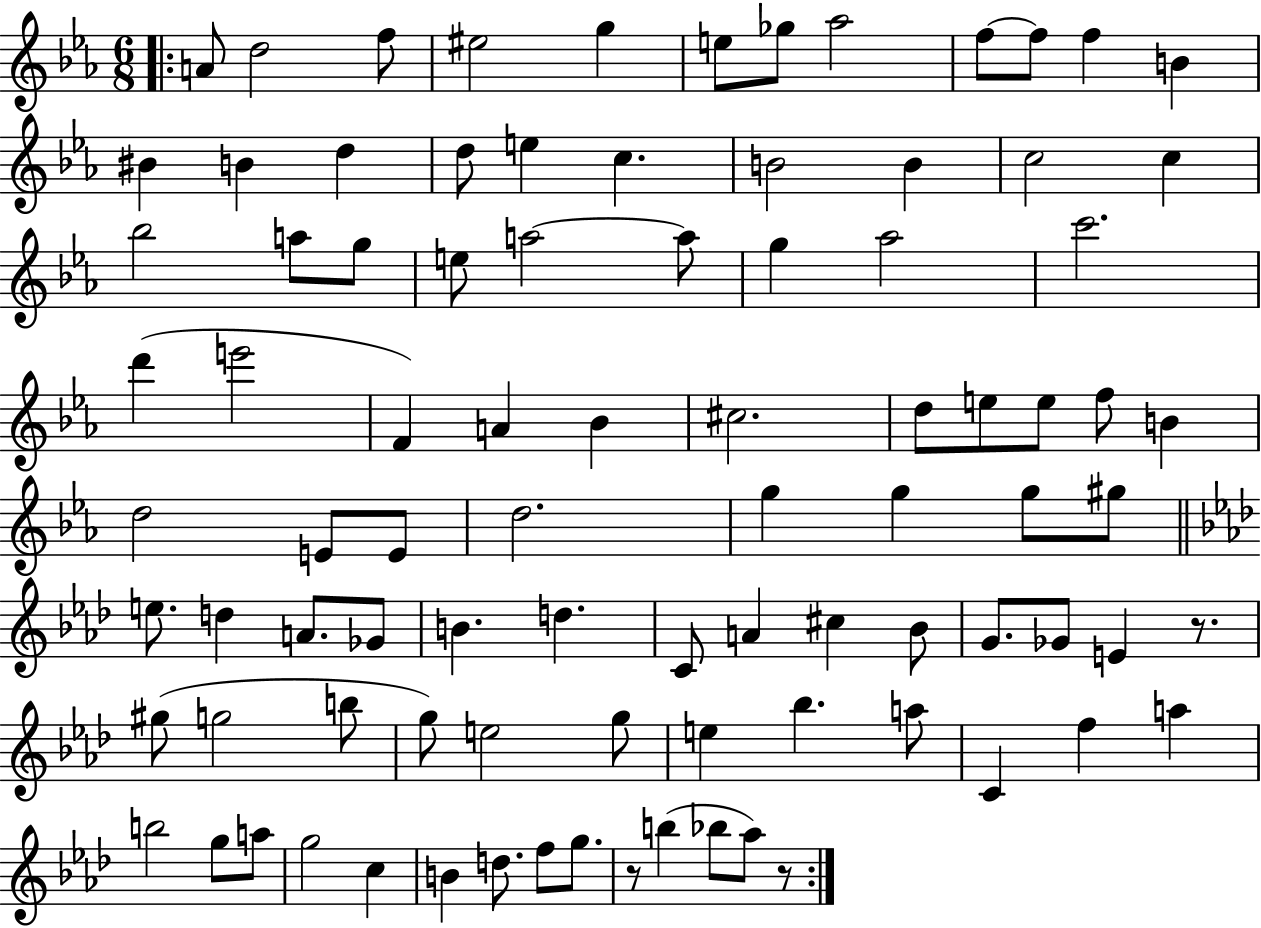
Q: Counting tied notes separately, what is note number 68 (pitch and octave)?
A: E5